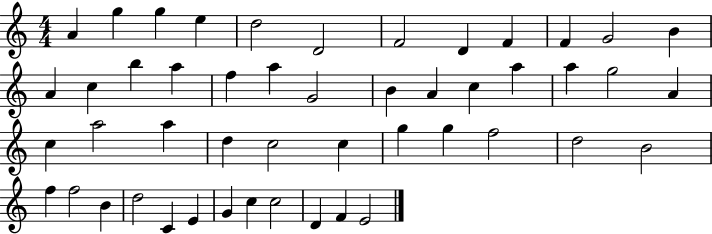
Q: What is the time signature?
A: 4/4